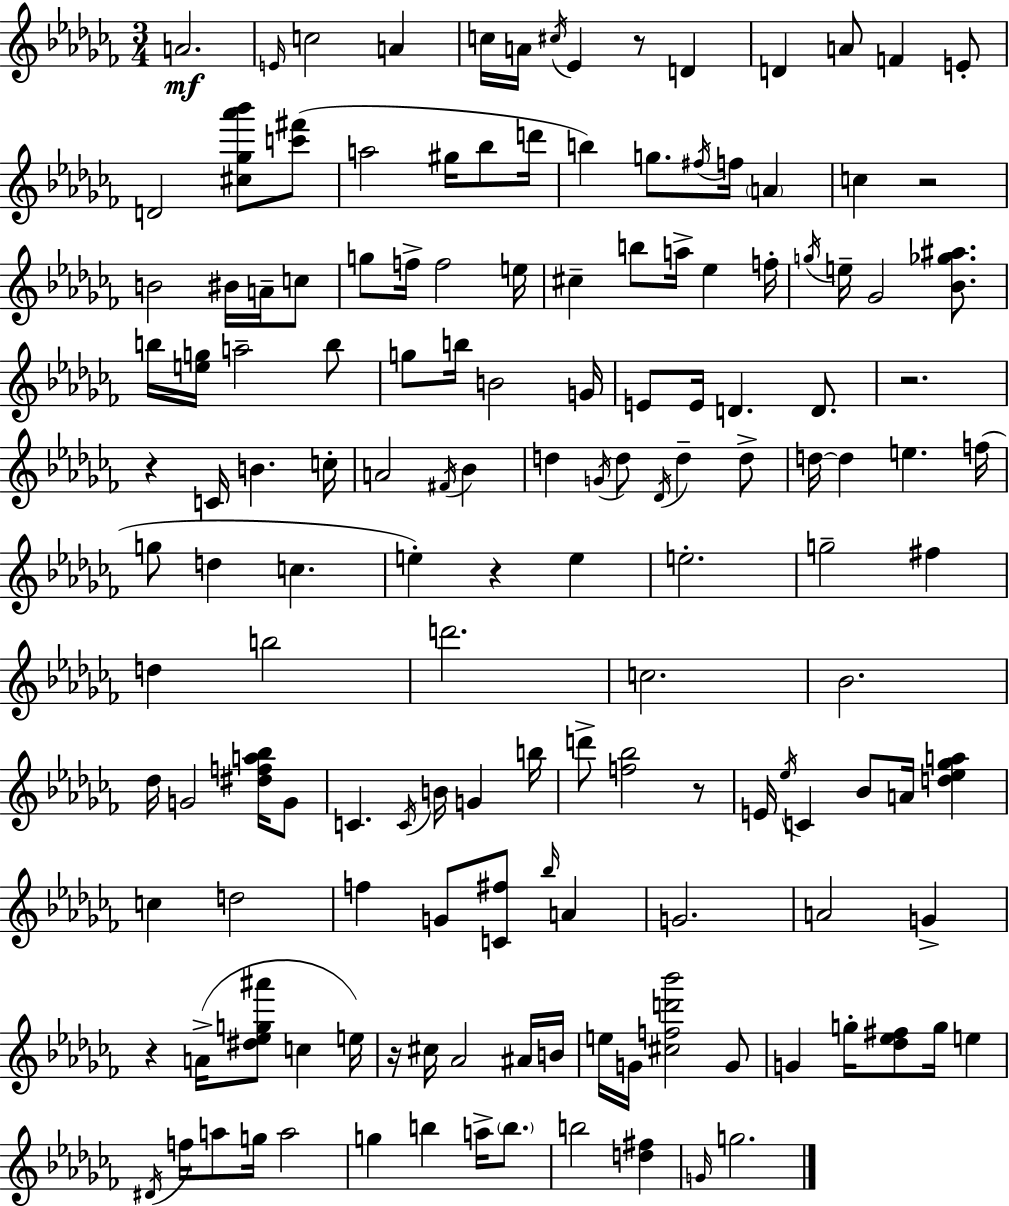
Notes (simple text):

A4/h. {E4/s} C5/h A4/q C5/s A4/s {C#5/s} Eb4/q R/e D4/q D4/q A4/e F4/q E4/e D4/h [C#5,Gb5,Ab6,Bb6]/e [C6,F#6]/e A5/h G#5/s Bb5/e D6/s B5/q G5/e. {F#5/s} F5/s A4/q C5/q R/h B4/h B#4/s A4/s C5/e G5/e F5/s F5/h E5/s C#5/q B5/e A5/s Eb5/q F5/s {G5/s} E5/s Gb4/h [Bb4,Gb5,A#5]/e. B5/s [E5,G5]/s A5/h B5/e G5/e B5/s B4/h G4/s E4/e E4/s D4/q. D4/e. R/h. R/q C4/s B4/q. C5/s A4/h {F#4/s} Bb4/q D5/q {G4/s} D5/e {Db4/s} D5/q D5/e D5/s D5/q E5/q. F5/s G5/e D5/q C5/q. E5/q R/q E5/q E5/h. G5/h F#5/q D5/q B5/h D6/h. C5/h. Bb4/h. Db5/s G4/h [D#5,F5,A5,Bb5]/s G4/e C4/q. {C4/s} B4/s G4/q B5/s D6/e [F5,Bb5]/h R/e E4/s {Eb5/s} C4/q Bb4/e A4/s [D5,Eb5,Gb5,A5]/q C5/q D5/h F5/q G4/e [C4,F#5]/e {Bb5/s} A4/q G4/h. A4/h G4/q R/q A4/s [D#5,Eb5,G5,A#6]/e C5/q E5/s R/s C#5/s Ab4/h A#4/s B4/s E5/s G4/s [C#5,F5,D6,Bb6]/h G4/e G4/q G5/s [Db5,Eb5,F#5]/e G5/s E5/q {D#4/s} F5/s A5/e G5/s A5/h G5/q B5/q A5/s B5/e. B5/h [D5,F#5]/q {G4/s} G5/h.